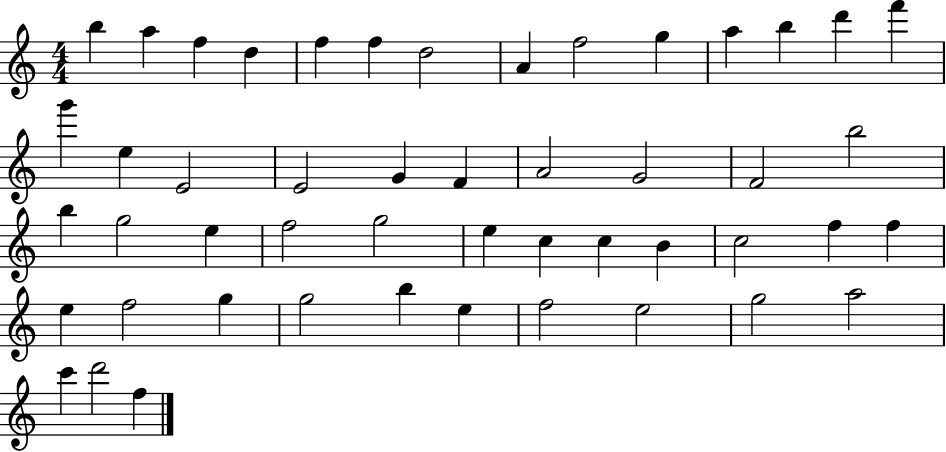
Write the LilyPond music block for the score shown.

{
  \clef treble
  \numericTimeSignature
  \time 4/4
  \key c \major
  b''4 a''4 f''4 d''4 | f''4 f''4 d''2 | a'4 f''2 g''4 | a''4 b''4 d'''4 f'''4 | \break g'''4 e''4 e'2 | e'2 g'4 f'4 | a'2 g'2 | f'2 b''2 | \break b''4 g''2 e''4 | f''2 g''2 | e''4 c''4 c''4 b'4 | c''2 f''4 f''4 | \break e''4 f''2 g''4 | g''2 b''4 e''4 | f''2 e''2 | g''2 a''2 | \break c'''4 d'''2 f''4 | \bar "|."
}